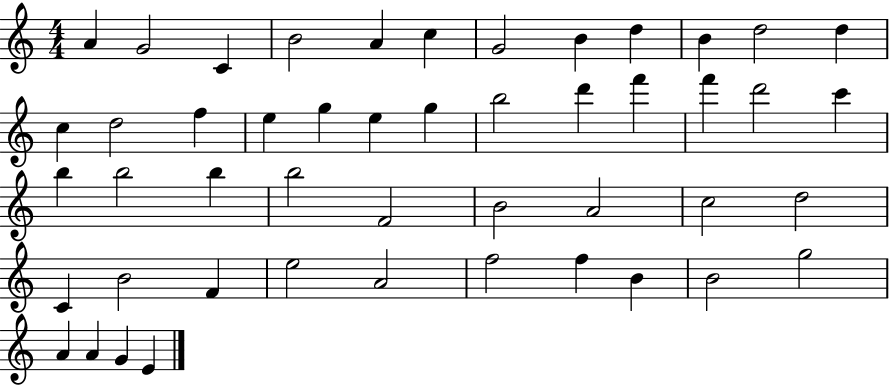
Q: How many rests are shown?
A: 0